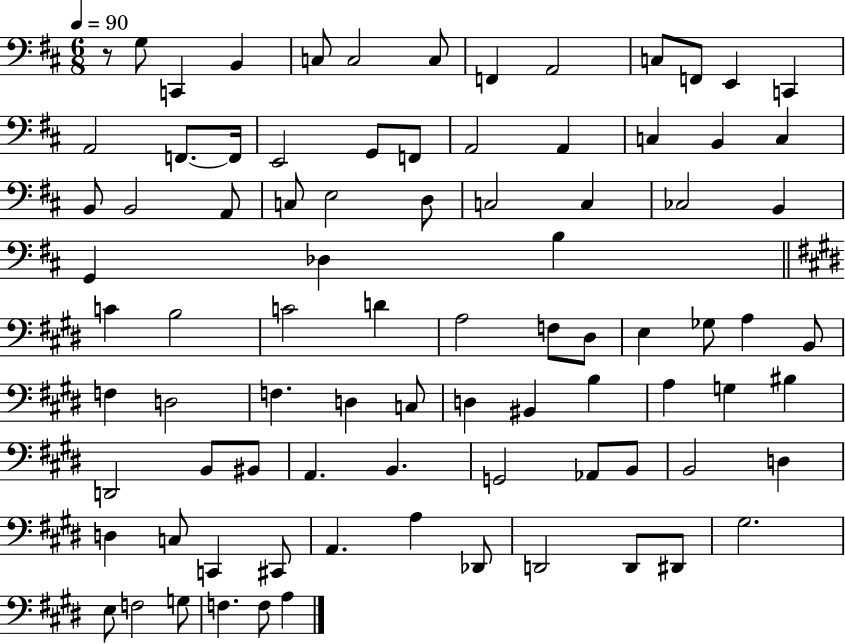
{
  \clef bass
  \numericTimeSignature
  \time 6/8
  \key d \major
  \tempo 4 = 90
  r8 g8 c,4 b,4 | c8 c2 c8 | f,4 a,2 | c8 f,8 e,4 c,4 | \break a,2 f,8.~ f,16 | e,2 g,8 f,8 | a,2 a,4 | c4 b,4 c4 | \break b,8 b,2 a,8 | c8 e2 d8 | c2 c4 | ces2 b,4 | \break g,4 des4 b4 | \bar "||" \break \key e \major c'4 b2 | c'2 d'4 | a2 f8 dis8 | e4 ges8 a4 b,8 | \break f4 d2 | f4. d4 c8 | d4 bis,4 b4 | a4 g4 bis4 | \break d,2 b,8 bis,8 | a,4. b,4. | g,2 aes,8 b,8 | b,2 d4 | \break d4 c8 c,4 cis,8 | a,4. a4 des,8 | d,2 d,8 dis,8 | gis2. | \break e8 f2 g8 | f4. f8 a4 | \bar "|."
}